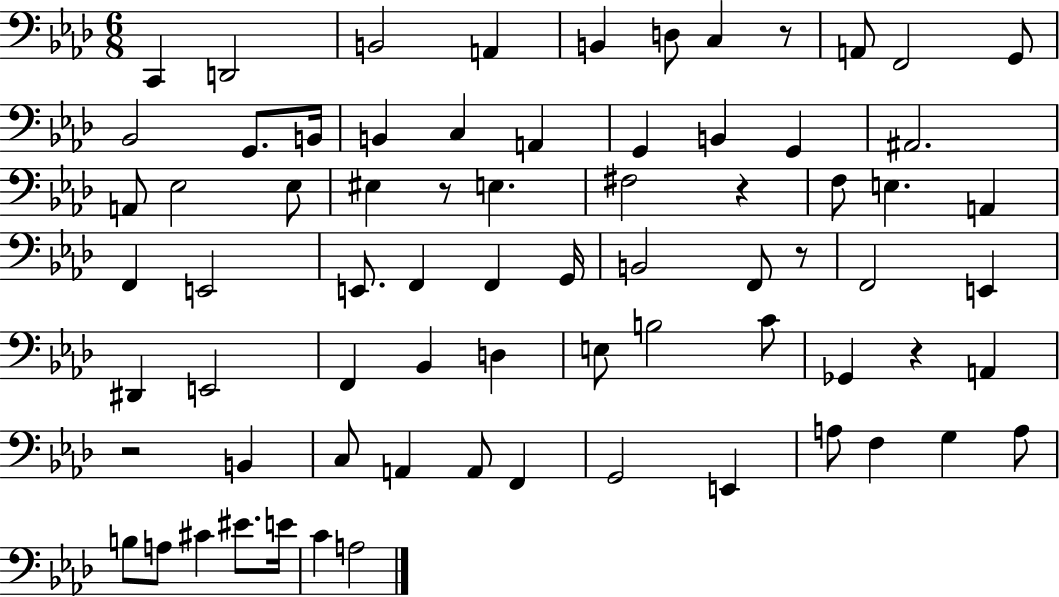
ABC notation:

X:1
T:
M:6/8
L:1/8
K:Ab clef=bass
C,,2 =D,,4 | =B,,4 =A,,2 | =B,,2 =D, C,2 z | =A,, F,,4 G,, |
B,,4 G,,3/2 =B,,/2 | =B,,2 C,2 =A,,2 | G,,2 =B,,2 G,,2 | ^A,,6 |
=A,, E,4 E, | ^E,2 z =E,3 | ^F,4 z2 | F, =E,3 =A,,2 |
F,,2 =E,,4 | =E,,3/2 F,,2 F,,2 G,,/2 | =B,,4 F,, z | F,,4 =E,,2 |
^D,,2 =E,,4 | F,,2 B,,2 =D,2 | =E, =B,4 C | _G,,2 z2 =A,,2 |
z4 =B,,2 | C, =A,,2 =A,, F,,2 | G,,4 =E,,2 | =A, F,2 G,2 =A, |
=B, =A, ^C2 ^E3/2 =E/2 | C2 =A,4 |]